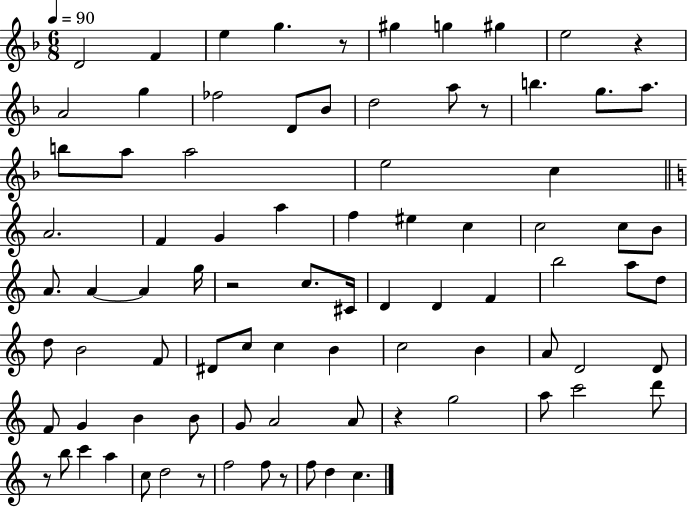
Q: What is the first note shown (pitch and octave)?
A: D4